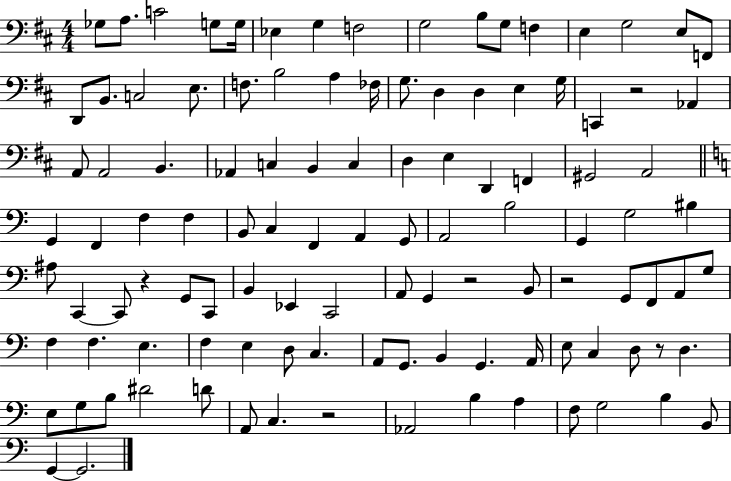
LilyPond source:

{
  \clef bass
  \numericTimeSignature
  \time 4/4
  \key d \major
  ges8 a8. c'2 g8 g16 | ees4 g4 f2 | g2 b8 g8 f4 | e4 g2 e8 f,8 | \break d,8 b,8. c2 e8. | f8. b2 a4 fes16 | g8. d4 d4 e4 g16 | c,4 r2 aes,4 | \break a,8 a,2 b,4. | aes,4 c4 b,4 c4 | d4 e4 d,4 f,4 | gis,2 a,2 | \break \bar "||" \break \key a \minor g,4 f,4 f4 f4 | b,8 c4 f,4 a,4 g,8 | a,2 b2 | g,4 g2 bis4 | \break ais8 c,4~ c,8 r4 g,8 c,8 | b,4 ees,4 c,2 | a,8 g,4 r2 b,8 | r2 g,8 f,8 a,8 g8 | \break f4 f4. e4. | f4 e4 d8 c4. | a,8 g,8. b,4 g,4. a,16 | e8 c4 d8 r8 d4. | \break e8 g8 b8 dis'2 d'8 | a,8 c4. r2 | aes,2 b4 a4 | f8 g2 b4 b,8 | \break g,4~ g,2. | \bar "|."
}